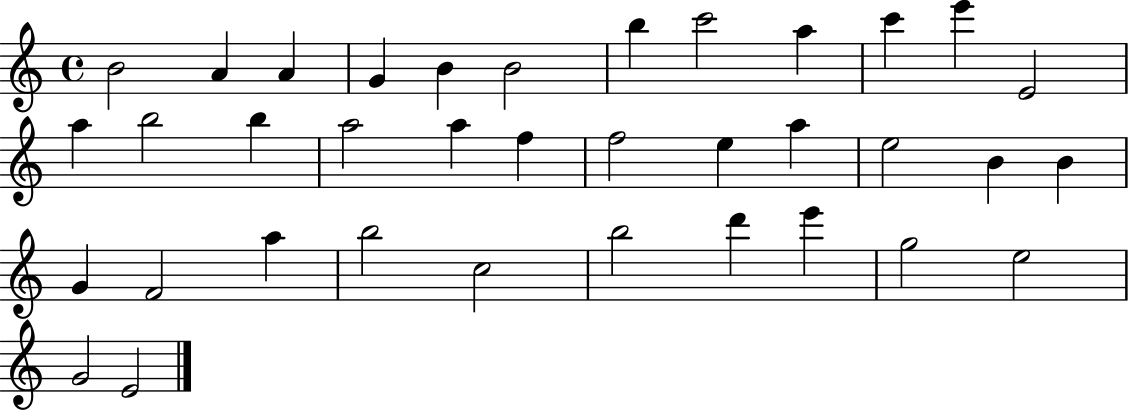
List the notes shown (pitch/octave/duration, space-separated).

B4/h A4/q A4/q G4/q B4/q B4/h B5/q C6/h A5/q C6/q E6/q E4/h A5/q B5/h B5/q A5/h A5/q F5/q F5/h E5/q A5/q E5/h B4/q B4/q G4/q F4/h A5/q B5/h C5/h B5/h D6/q E6/q G5/h E5/h G4/h E4/h